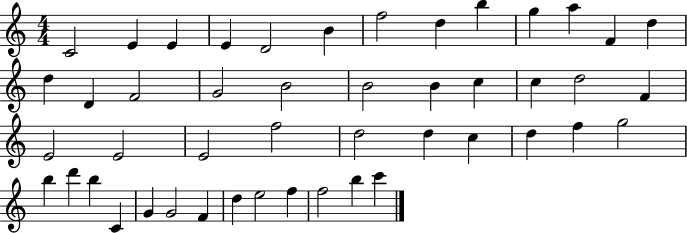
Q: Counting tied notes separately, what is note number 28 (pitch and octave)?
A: F5